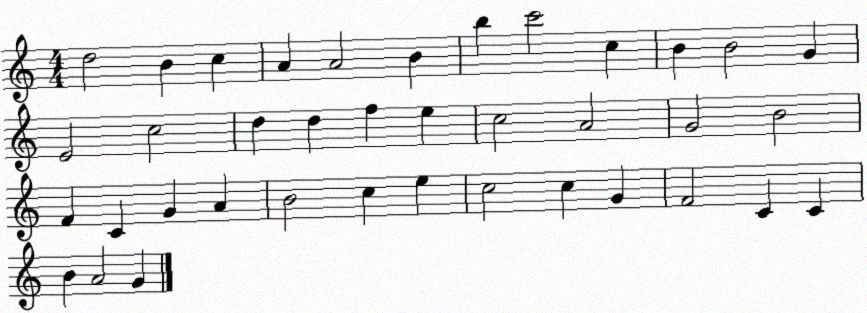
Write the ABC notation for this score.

X:1
T:
M:4/4
L:1/8
K:C
d4 B2 c2 | A2 A4 B2 | b2 c'4 c2 | B2 B4 G2 |
E4 c4 | d2 d2 f2 e2 | c4 A4 | G4 B4 |
F2 C2 G2 A2 | B4 c2 e2 | c4 c2 G2 | F4 C2 C2 |
B2 A4 G2 |]